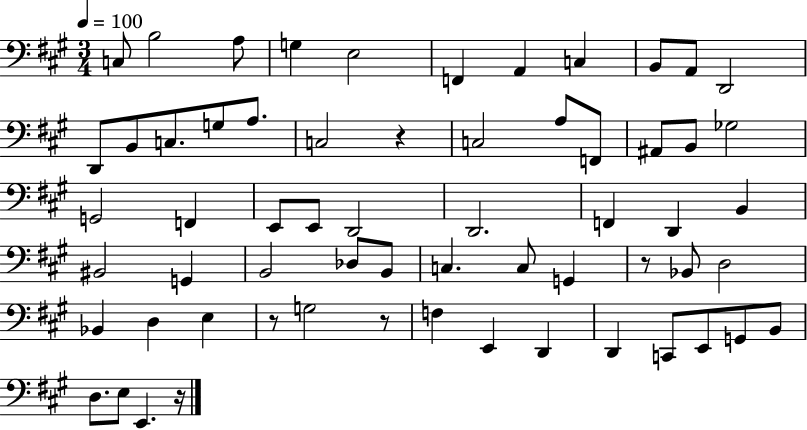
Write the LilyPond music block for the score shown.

{
  \clef bass
  \numericTimeSignature
  \time 3/4
  \key a \major
  \tempo 4 = 100
  c8 b2 a8 | g4 e2 | f,4 a,4 c4 | b,8 a,8 d,2 | \break d,8 b,8 c8. g8 a8. | c2 r4 | c2 a8 f,8 | ais,8 b,8 ges2 | \break g,2 f,4 | e,8 e,8 d,2 | d,2. | f,4 d,4 b,4 | \break bis,2 g,4 | b,2 des8 b,8 | c4. c8 g,4 | r8 bes,8 d2 | \break bes,4 d4 e4 | r8 g2 r8 | f4 e,4 d,4 | d,4 c,8 e,8 g,8 b,8 | \break d8. e8 e,4. r16 | \bar "|."
}